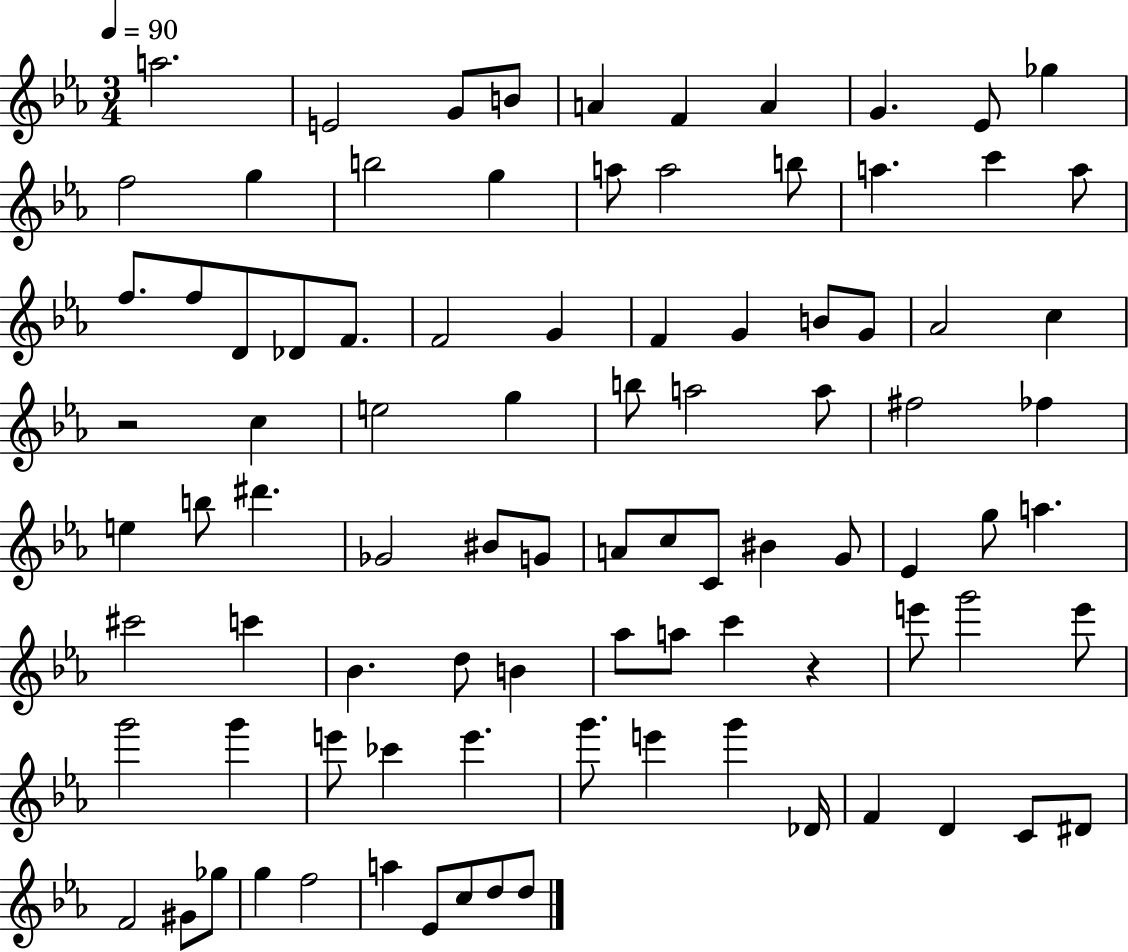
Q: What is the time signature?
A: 3/4